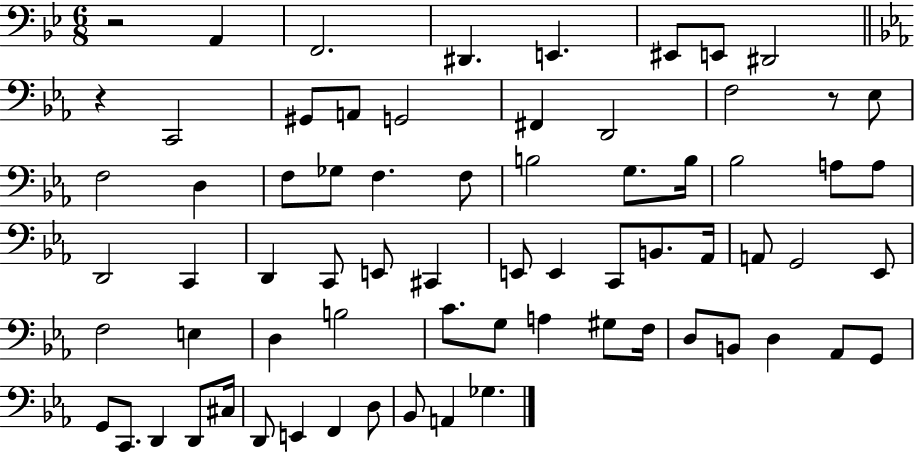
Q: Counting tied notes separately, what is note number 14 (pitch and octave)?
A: F3